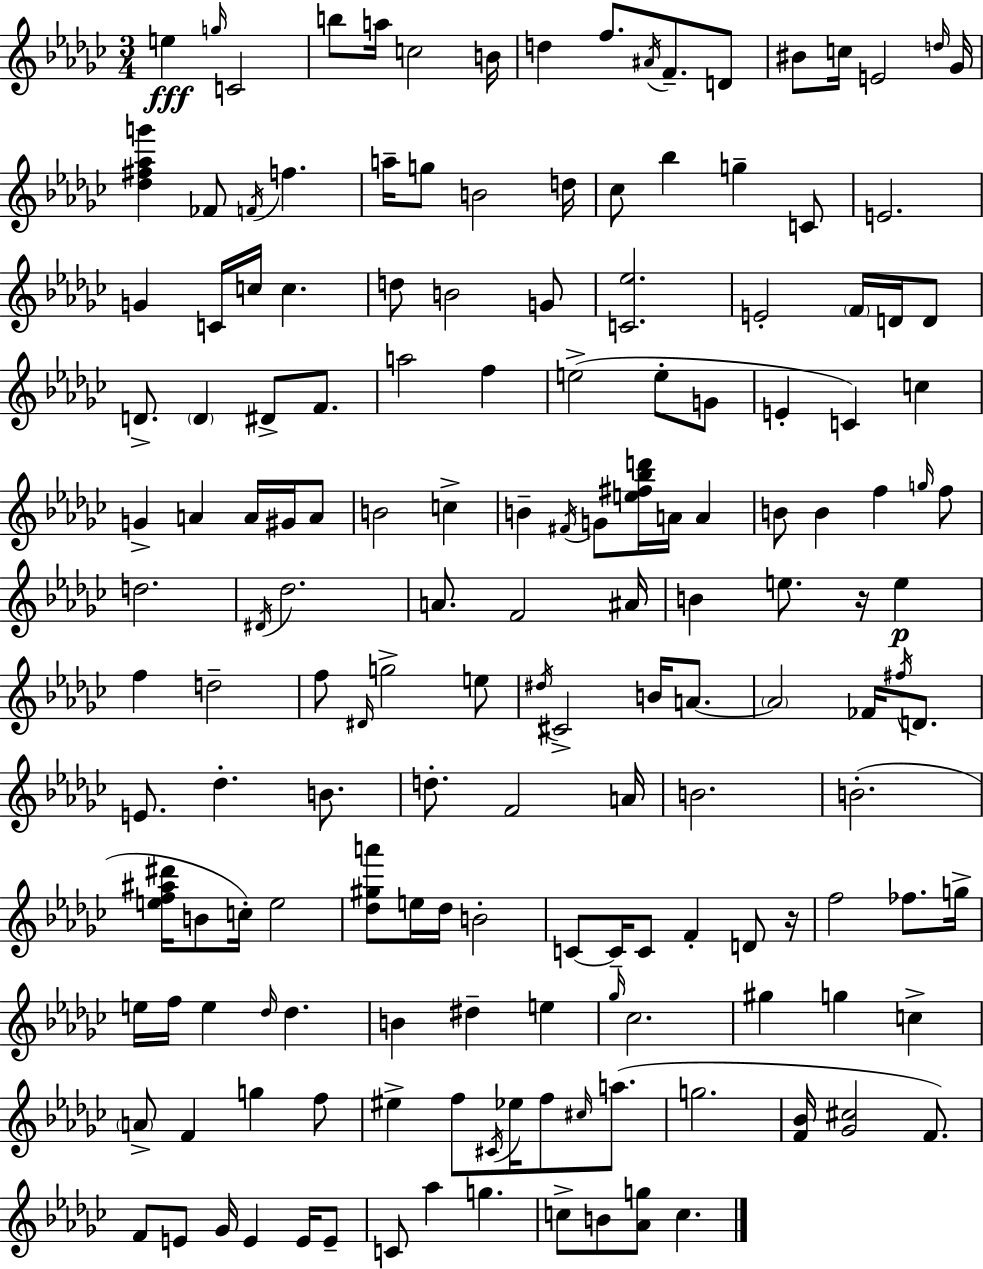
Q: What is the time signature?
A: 3/4